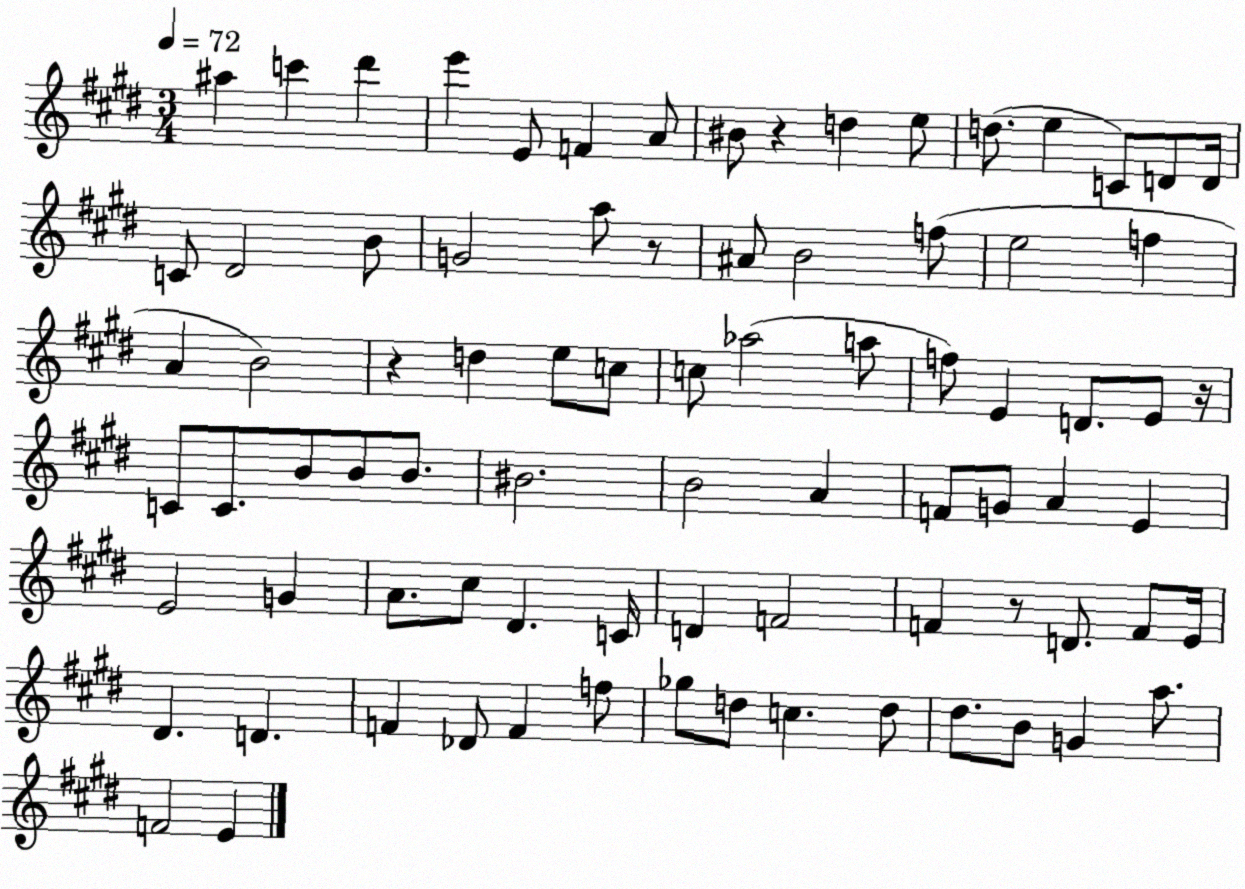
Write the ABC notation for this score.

X:1
T:
M:3/4
L:1/8
Q:1/4=72
K:E
^a2 =c'2 d'2 | e'2 E =F2 A | ^B z2 =d2 e | (=d3/2 e2 =C) =D =D/2 |
=C D4 B | =G4 a z | ^A B4 (=f | e4 =f2 |
A2 B4) | z2 =d2 e =c | =c (_a4 =a | =f) E2 =D3/2 E z/2 |
=C =C3/2 B B B3/2 | ^B6 | B4 A2 | =F =G A2 E2 |
E4 =G2 | A3/2 c D3 =C/2 | =D2 =F4 | =F2 z =D3/2 =F E/2 |
D3 =D3 | =F2 _D =F2 =f | _g =d =c3 =d | d3/2 B =G2 a3/2 |
=F4 E2 |]